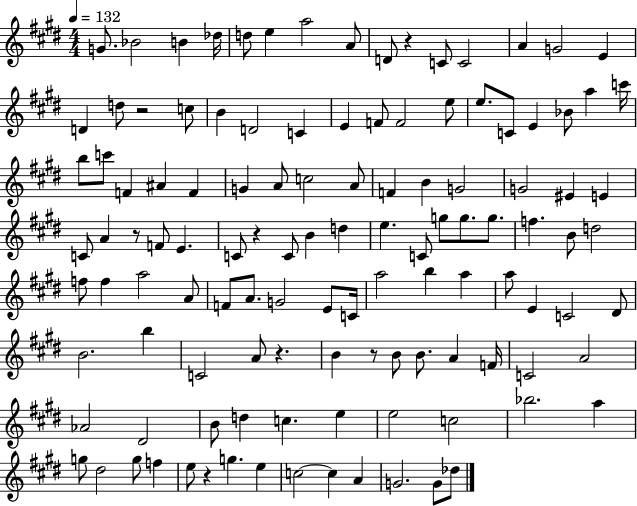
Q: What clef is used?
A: treble